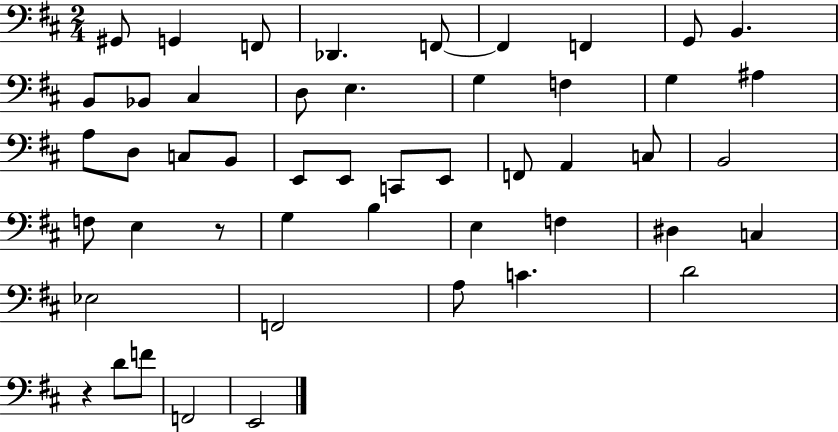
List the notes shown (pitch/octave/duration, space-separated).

G#2/e G2/q F2/e Db2/q. F2/e F2/q F2/q G2/e B2/q. B2/e Bb2/e C#3/q D3/e E3/q. G3/q F3/q G3/q A#3/q A3/e D3/e C3/e B2/e E2/e E2/e C2/e E2/e F2/e A2/q C3/e B2/h F3/e E3/q R/e G3/q B3/q E3/q F3/q D#3/q C3/q Eb3/h F2/h A3/e C4/q. D4/h R/q D4/e F4/e F2/h E2/h